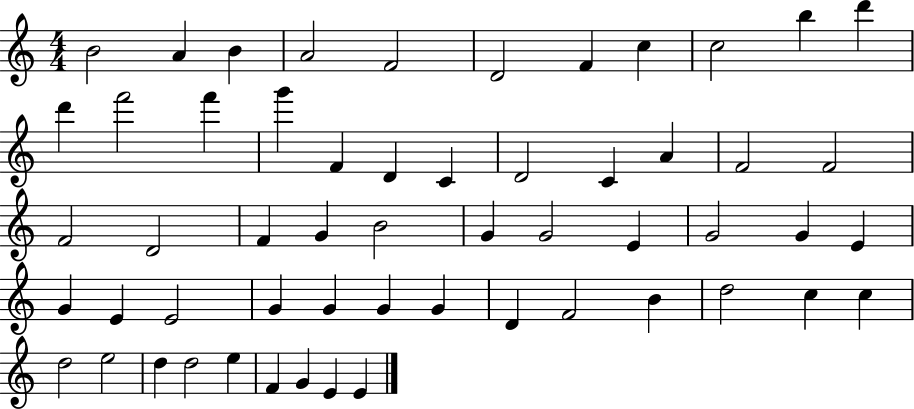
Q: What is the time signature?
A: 4/4